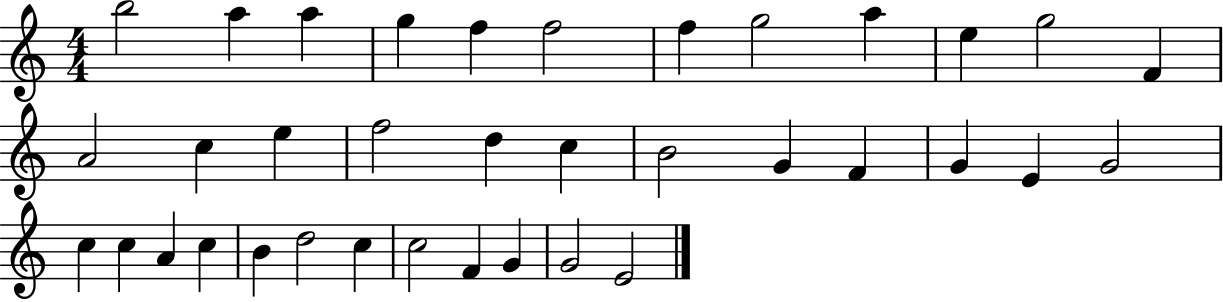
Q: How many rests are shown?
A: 0